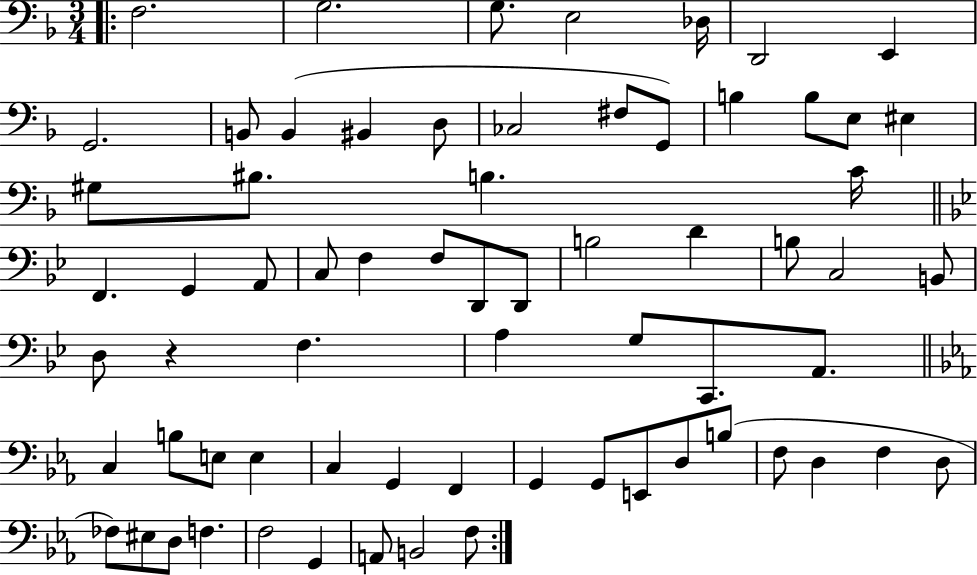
{
  \clef bass
  \numericTimeSignature
  \time 3/4
  \key f \major
  \repeat volta 2 { \bar ".|:" f2. | g2. | g8. e2 des16 | d,2 e,4 | \break g,2. | b,8 b,4( bis,4 d8 | ces2 fis8 g,8) | b4 b8 e8 eis4 | \break gis8 bis8. b4. c'16 | \bar "||" \break \key bes \major f,4. g,4 a,8 | c8 f4 f8 d,8 d,8 | b2 d'4 | b8 c2 b,8 | \break d8 r4 f4. | a4 g8 c,8. a,8. | \bar "||" \break \key ees \major c4 b8 e8 e4 | c4 g,4 f,4 | g,4 g,8 e,8 d8 b8( | f8 d4 f4 d8 | \break fes8) eis8 d8 f4. | f2 g,4 | a,8 b,2 f8 | }
}